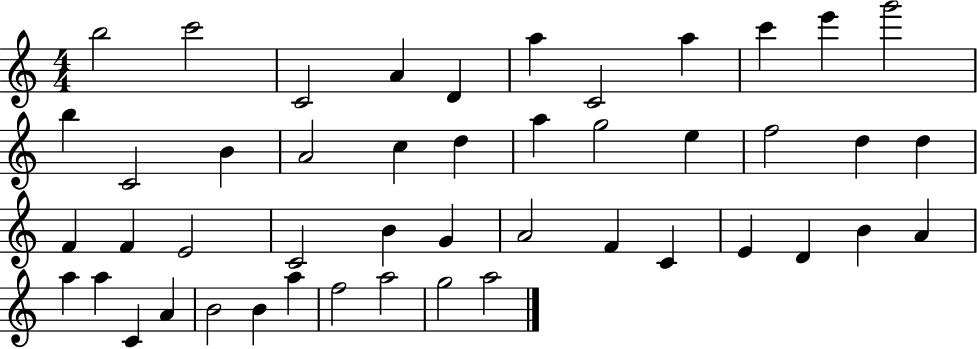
{
  \clef treble
  \numericTimeSignature
  \time 4/4
  \key c \major
  b''2 c'''2 | c'2 a'4 d'4 | a''4 c'2 a''4 | c'''4 e'''4 g'''2 | \break b''4 c'2 b'4 | a'2 c''4 d''4 | a''4 g''2 e''4 | f''2 d''4 d''4 | \break f'4 f'4 e'2 | c'2 b'4 g'4 | a'2 f'4 c'4 | e'4 d'4 b'4 a'4 | \break a''4 a''4 c'4 a'4 | b'2 b'4 a''4 | f''2 a''2 | g''2 a''2 | \break \bar "|."
}